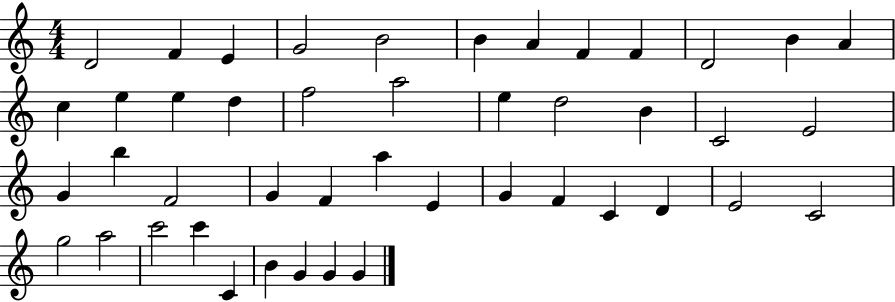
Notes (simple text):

D4/h F4/q E4/q G4/h B4/h B4/q A4/q F4/q F4/q D4/h B4/q A4/q C5/q E5/q E5/q D5/q F5/h A5/h E5/q D5/h B4/q C4/h E4/h G4/q B5/q F4/h G4/q F4/q A5/q E4/q G4/q F4/q C4/q D4/q E4/h C4/h G5/h A5/h C6/h C6/q C4/q B4/q G4/q G4/q G4/q